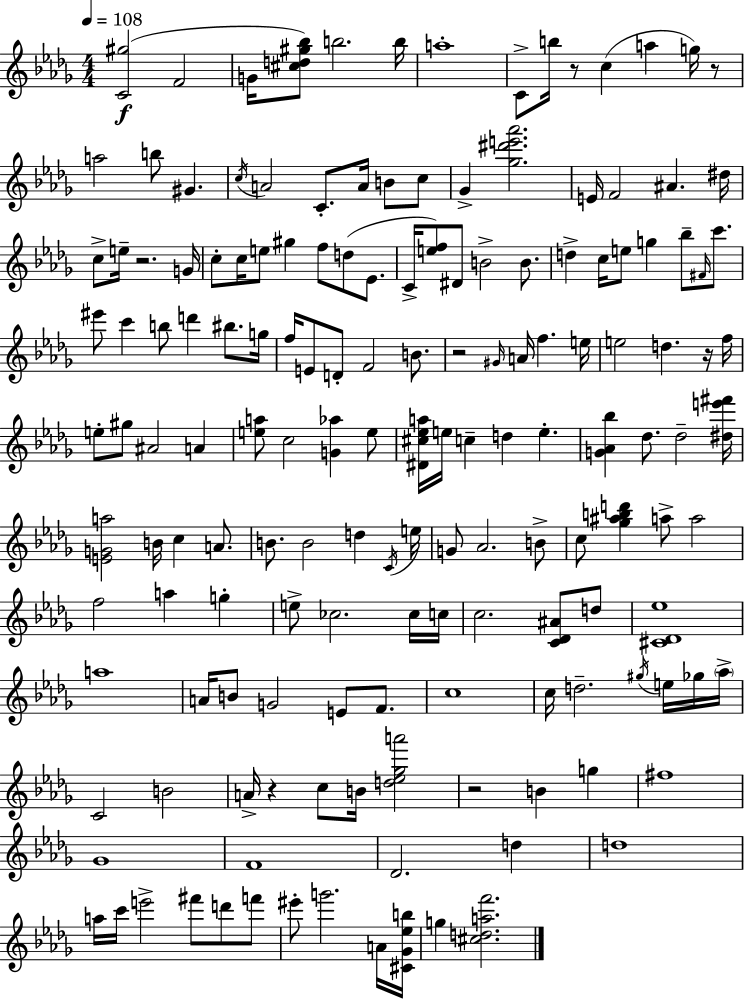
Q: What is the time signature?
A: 4/4